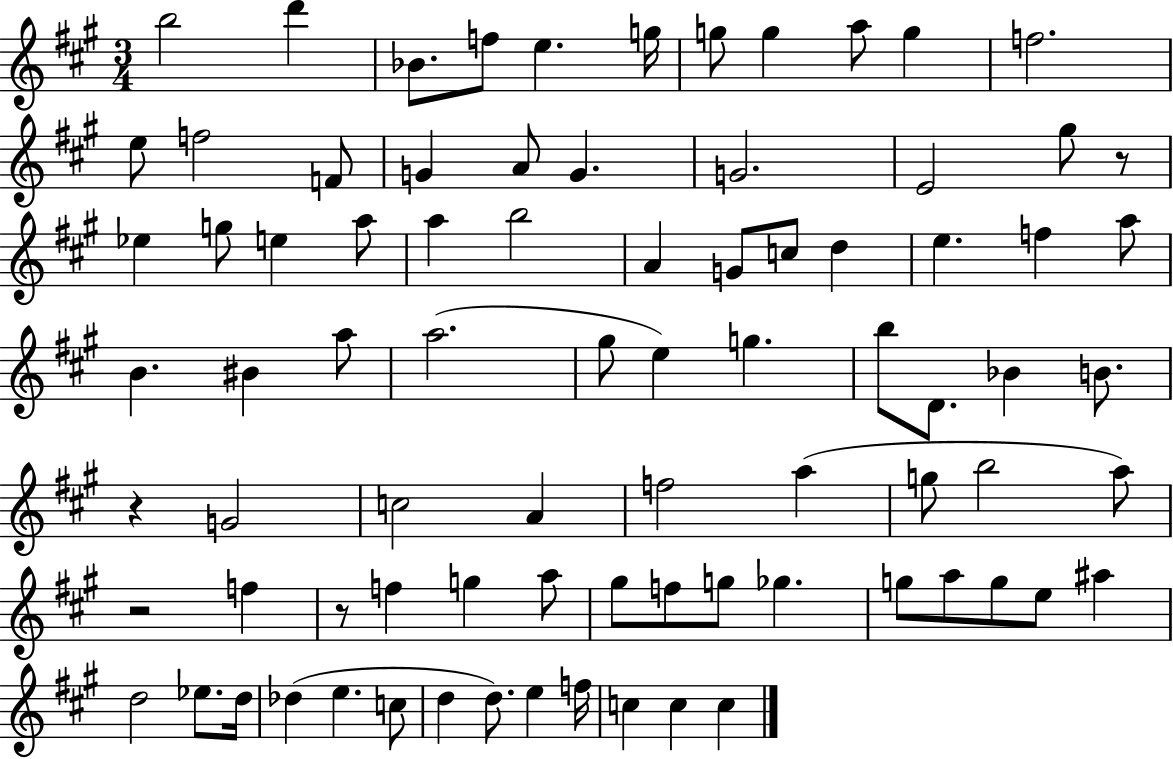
B5/h D6/q Bb4/e. F5/e E5/q. G5/s G5/e G5/q A5/e G5/q F5/h. E5/e F5/h F4/e G4/q A4/e G4/q. G4/h. E4/h G#5/e R/e Eb5/q G5/e E5/q A5/e A5/q B5/h A4/q G4/e C5/e D5/q E5/q. F5/q A5/e B4/q. B#4/q A5/e A5/h. G#5/e E5/q G5/q. B5/e D4/e. Bb4/q B4/e. R/q G4/h C5/h A4/q F5/h A5/q G5/e B5/h A5/e R/h F5/q R/e F5/q G5/q A5/e G#5/e F5/e G5/e Gb5/q. G5/e A5/e G5/e E5/e A#5/q D5/h Eb5/e. D5/s Db5/q E5/q. C5/e D5/q D5/e. E5/q F5/s C5/q C5/q C5/q